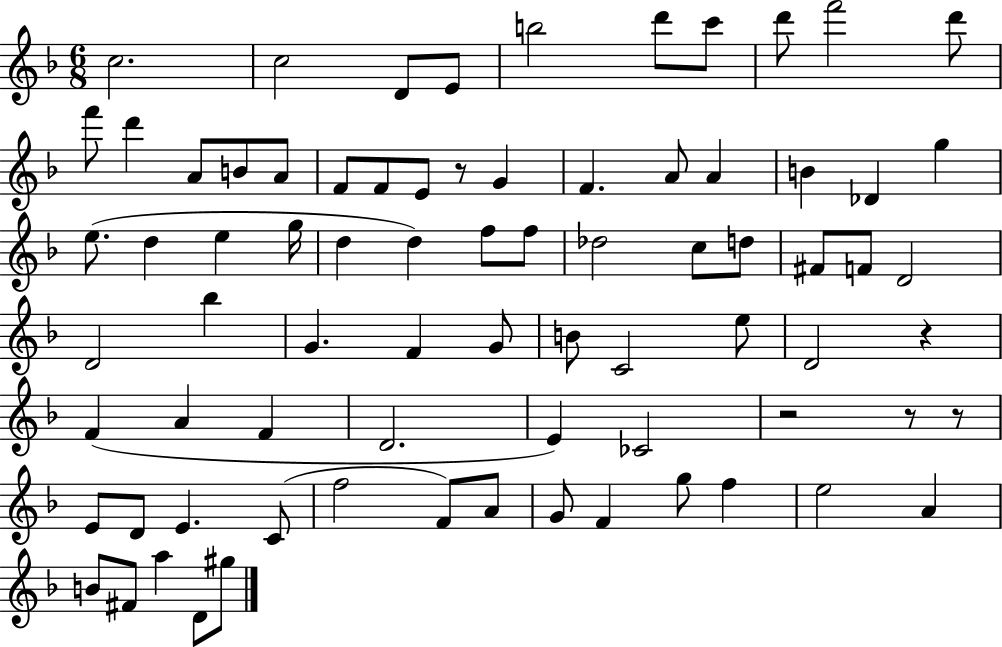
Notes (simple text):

C5/h. C5/h D4/e E4/e B5/h D6/e C6/e D6/e F6/h D6/e F6/e D6/q A4/e B4/e A4/e F4/e F4/e E4/e R/e G4/q F4/q. A4/e A4/q B4/q Db4/q G5/q E5/e. D5/q E5/q G5/s D5/q D5/q F5/e F5/e Db5/h C5/e D5/e F#4/e F4/e D4/h D4/h Bb5/q G4/q. F4/q G4/e B4/e C4/h E5/e D4/h R/q F4/q A4/q F4/q D4/h. E4/q Cb4/h R/h R/e R/e E4/e D4/e E4/q. C4/e F5/h F4/e A4/e G4/e F4/q G5/e F5/q E5/h A4/q B4/e F#4/e A5/q D4/e G#5/e